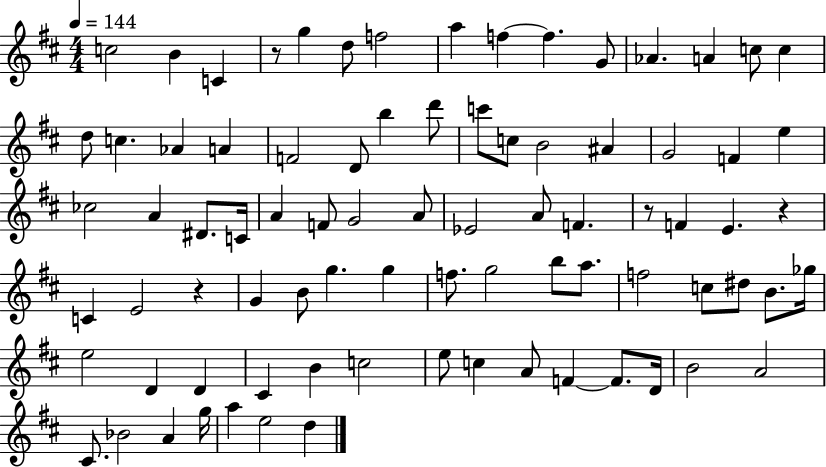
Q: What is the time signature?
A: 4/4